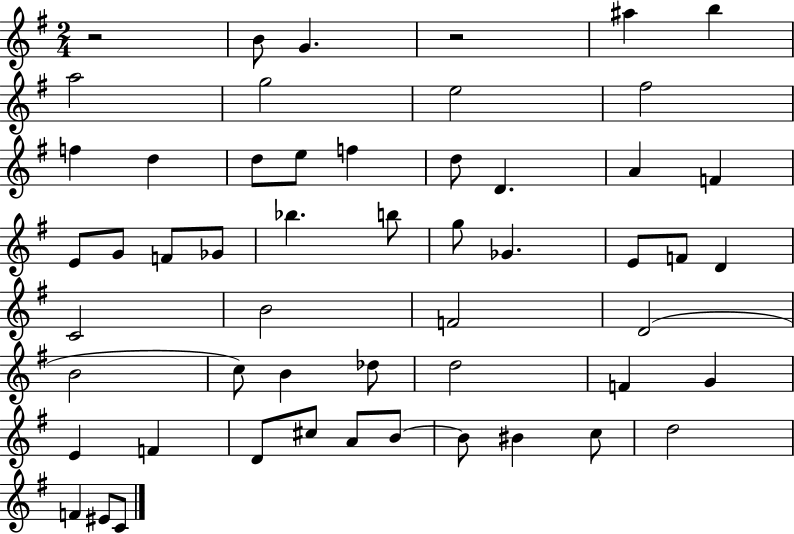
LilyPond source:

{
  \clef treble
  \numericTimeSignature
  \time 2/4
  \key g \major
  r2 | b'8 g'4. | r2 | ais''4 b''4 | \break a''2 | g''2 | e''2 | fis''2 | \break f''4 d''4 | d''8 e''8 f''4 | d''8 d'4. | a'4 f'4 | \break e'8 g'8 f'8 ges'8 | bes''4. b''8 | g''8 ges'4. | e'8 f'8 d'4 | \break c'2 | b'2 | f'2 | d'2( | \break b'2 | c''8) b'4 des''8 | d''2 | f'4 g'4 | \break e'4 f'4 | d'8 cis''8 a'8 b'8~ | b'8 bis'4 c''8 | d''2 | \break f'4 eis'8 c'8 | \bar "|."
}